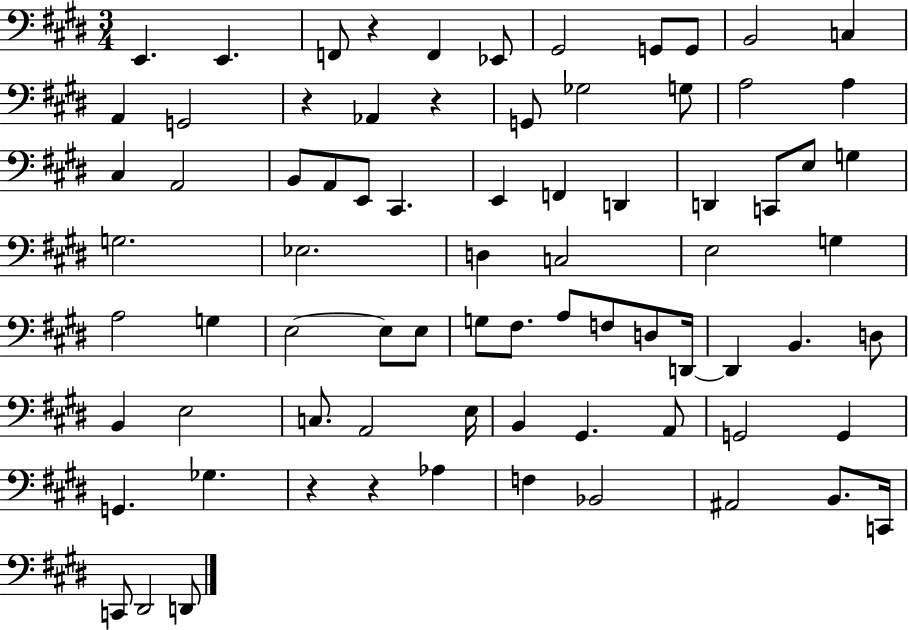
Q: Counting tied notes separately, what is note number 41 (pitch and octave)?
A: E3